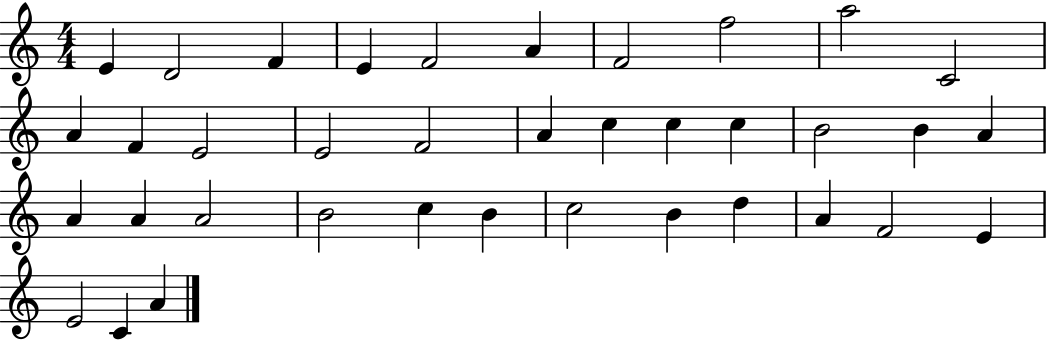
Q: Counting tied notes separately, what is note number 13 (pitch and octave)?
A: E4